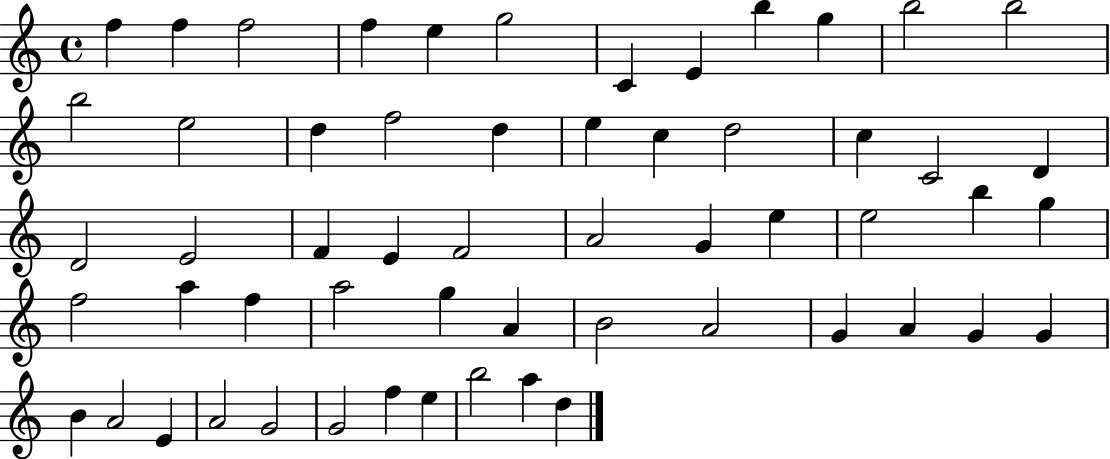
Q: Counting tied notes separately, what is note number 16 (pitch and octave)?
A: F5